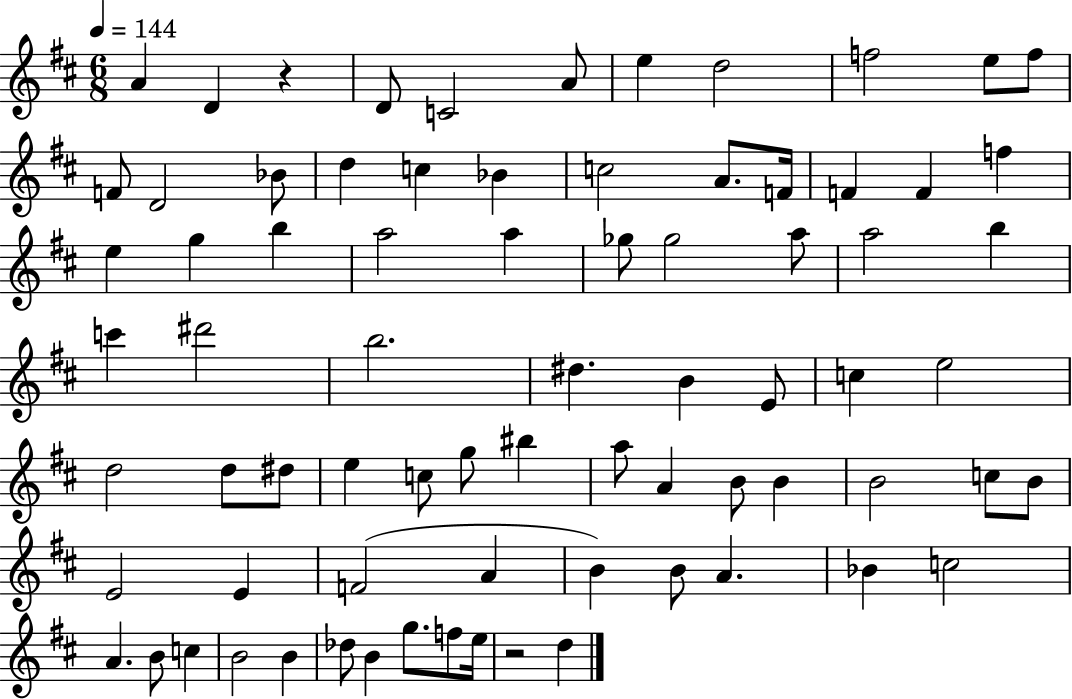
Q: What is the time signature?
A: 6/8